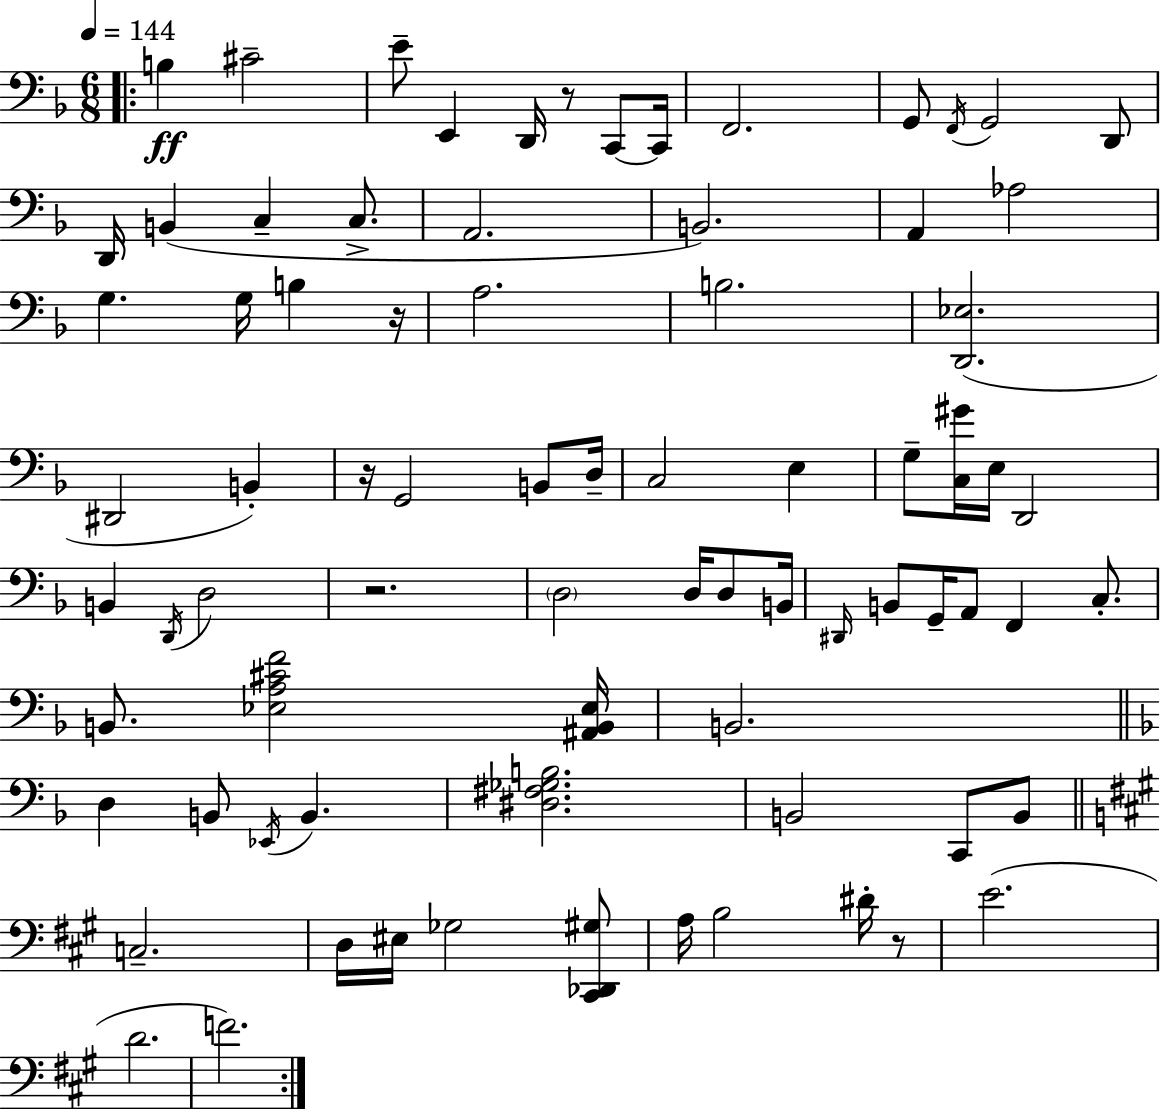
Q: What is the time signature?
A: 6/8